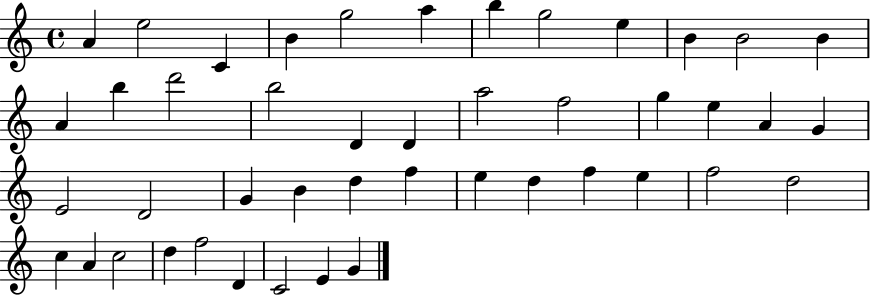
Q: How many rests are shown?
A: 0